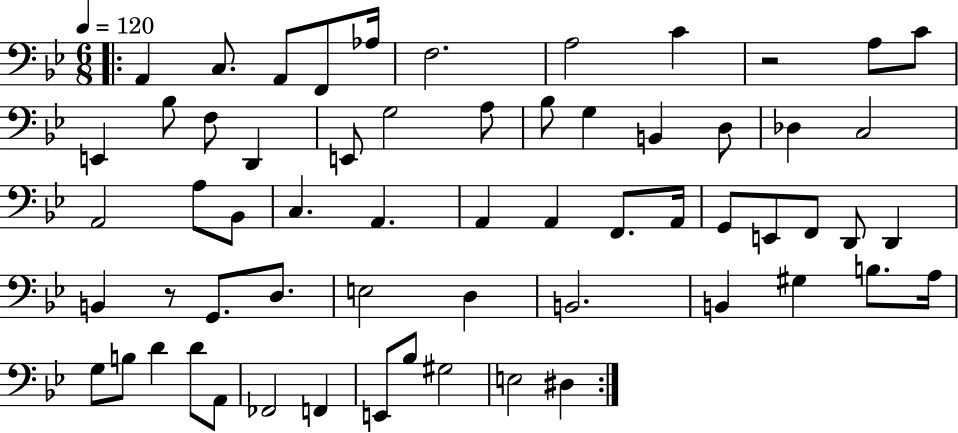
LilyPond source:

{
  \clef bass
  \numericTimeSignature
  \time 6/8
  \key bes \major
  \tempo 4 = 120
  \repeat volta 2 { \bar ".|:" a,4 c8. a,8 f,8 aes16 | f2. | a2 c'4 | r2 a8 c'8 | \break e,4 bes8 f8 d,4 | e,8 g2 a8 | bes8 g4 b,4 d8 | des4 c2 | \break a,2 a8 bes,8 | c4. a,4. | a,4 a,4 f,8. a,16 | g,8 e,8 f,8 d,8 d,4 | \break b,4 r8 g,8. d8. | e2 d4 | b,2. | b,4 gis4 b8. a16 | \break g8 b8 d'4 d'8 a,8 | fes,2 f,4 | e,8 bes8 gis2 | e2 dis4 | \break }
}